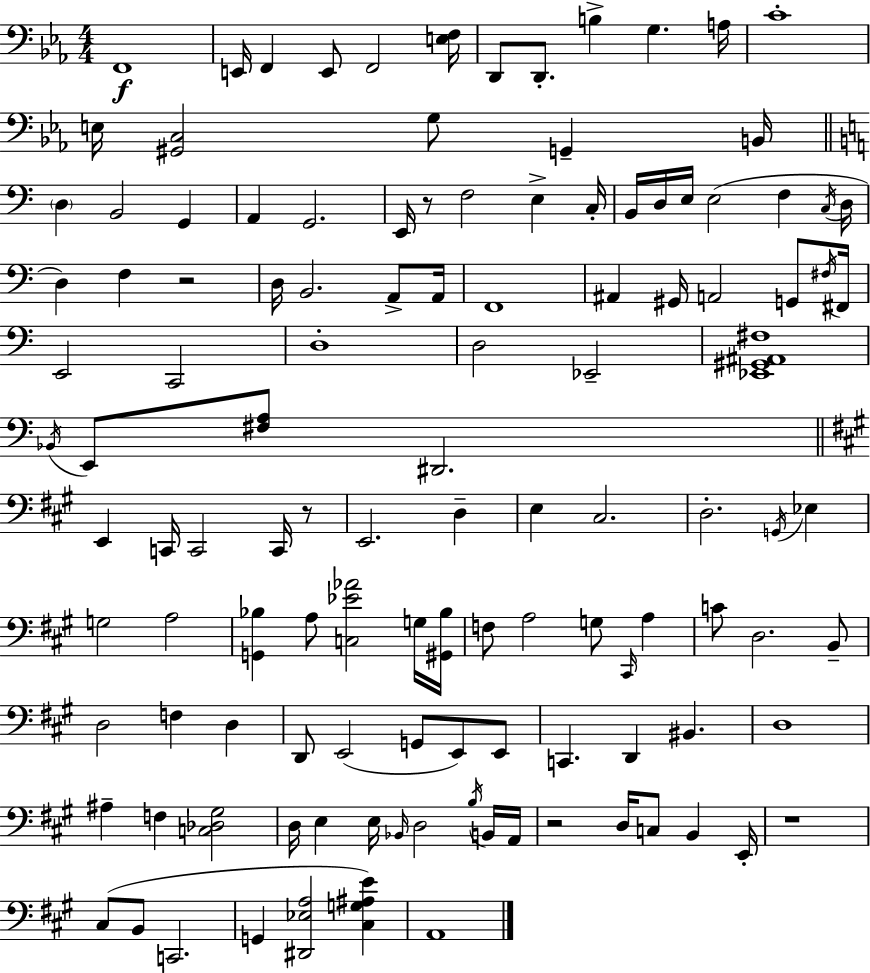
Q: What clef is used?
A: bass